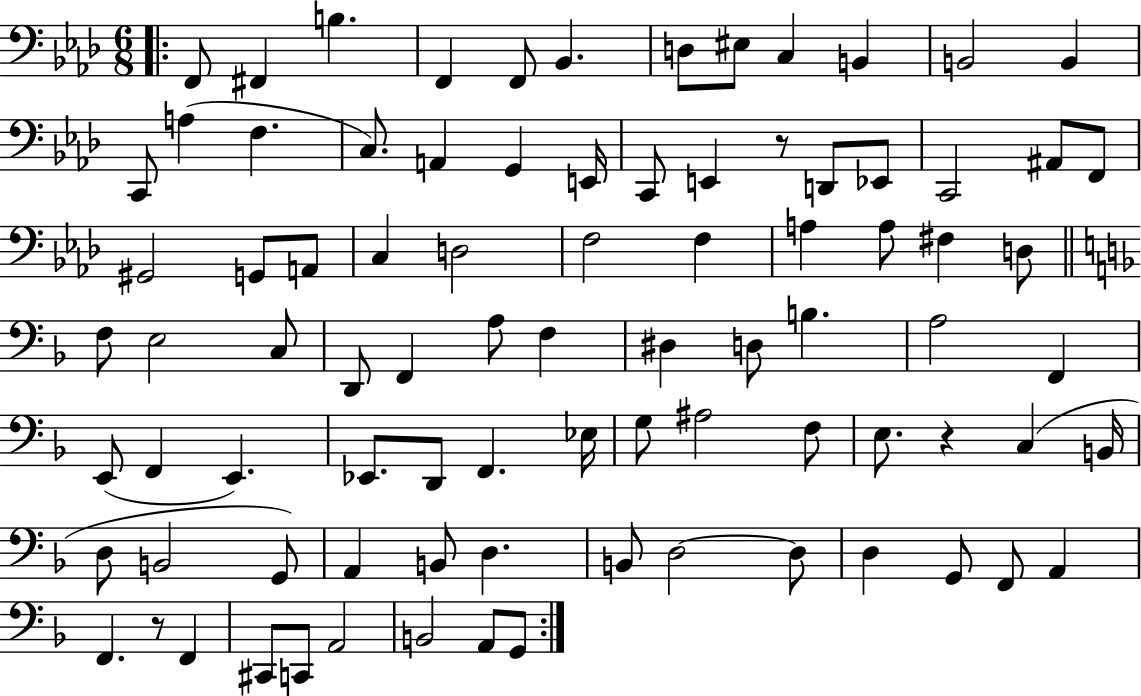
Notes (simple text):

F2/e F#2/q B3/q. F2/q F2/e Bb2/q. D3/e E#3/e C3/q B2/q B2/h B2/q C2/e A3/q F3/q. C3/e. A2/q G2/q E2/s C2/e E2/q R/e D2/e Eb2/e C2/h A#2/e F2/e G#2/h G2/e A2/e C3/q D3/h F3/h F3/q A3/q A3/e F#3/q D3/e F3/e E3/h C3/e D2/e F2/q A3/e F3/q D#3/q D3/e B3/q. A3/h F2/q E2/e F2/q E2/q. Eb2/e. D2/e F2/q. Eb3/s G3/e A#3/h F3/e E3/e. R/q C3/q B2/s D3/e B2/h G2/e A2/q B2/e D3/q. B2/e D3/h D3/e D3/q G2/e F2/e A2/q F2/q. R/e F2/q C#2/e C2/e A2/h B2/h A2/e G2/e